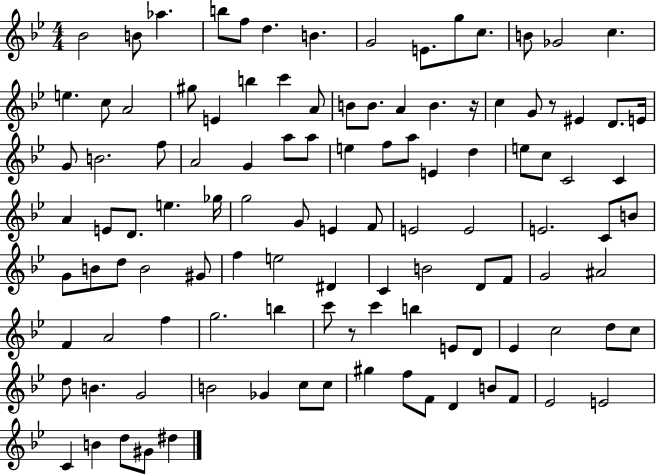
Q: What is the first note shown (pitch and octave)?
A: Bb4